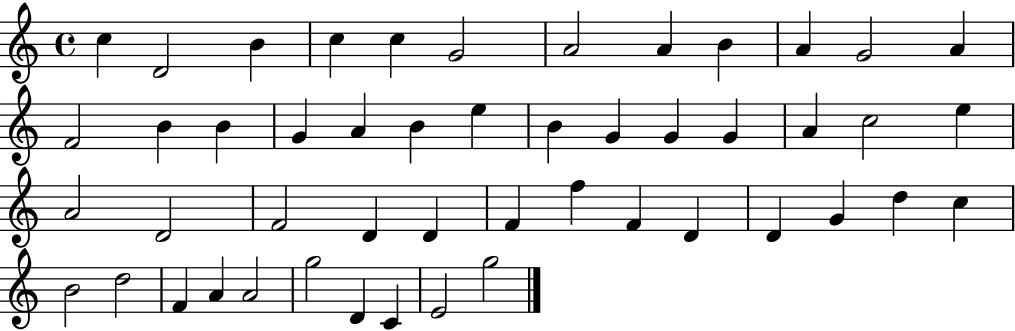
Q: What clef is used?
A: treble